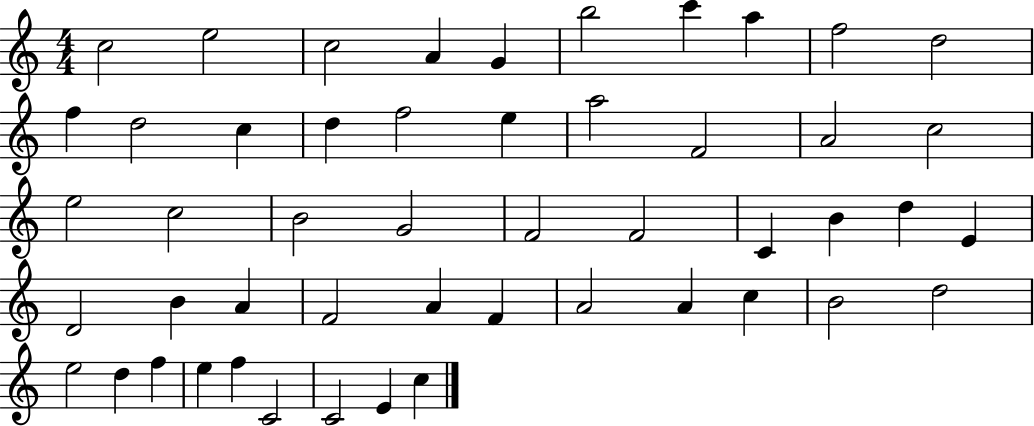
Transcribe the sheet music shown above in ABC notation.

X:1
T:
M:4/4
L:1/8
K:C
c4 e4 | c4 A2 G2 | b4 c'2 a2 | f4 d4 |
f2 d4 c2 | d2 f4 e2 | a4 F4 | A4 c4 |
e4 c4 | B4 G4 | F4 F4 | C2 B2 d2 E2 |
D4 B2 A2 | F4 A2 F2 | A4 A2 c2 | B4 d4 |
e4 d2 f2 | e2 f2 C4 | C4 E2 c2 |]